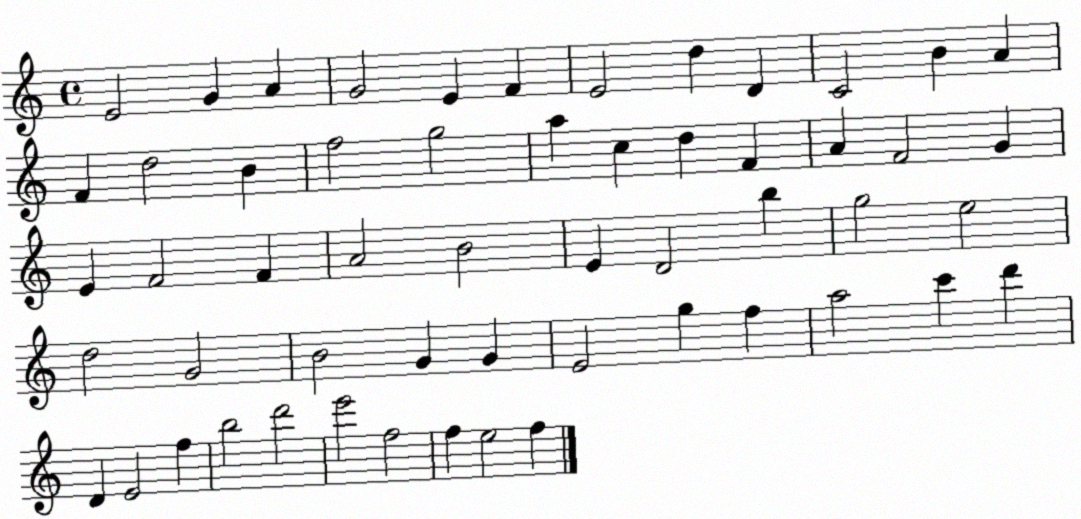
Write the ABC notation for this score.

X:1
T:
M:C
L:1/8
K:C
E4 G2 A2 | G4 E2 F2 | E4 d2 D2 | C4 B2 A2 |
F2 d4 B2 | f4 g4 | a2 c2 d2 F2 | A2 F4 G2 |
E2 F4 F2 | A4 B4 | E2 D4 b2 | g4 e4 |
d4 G4 | B4 G2 G2 | E4 g2 f2 | a4 c'2 d'2 |
D2 E4 f2 | b4 d'4 | e'4 f4 | f2 e4 f2 |]